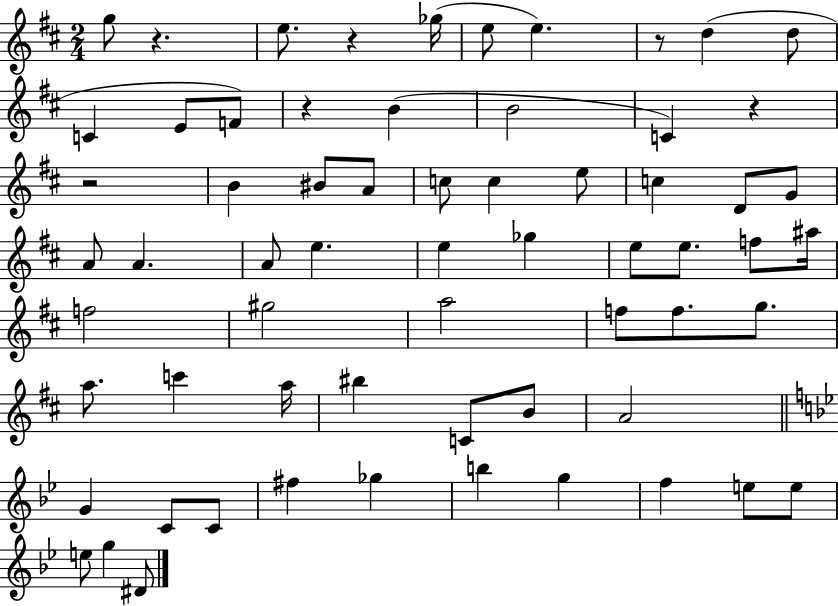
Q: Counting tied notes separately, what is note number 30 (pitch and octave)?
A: E5